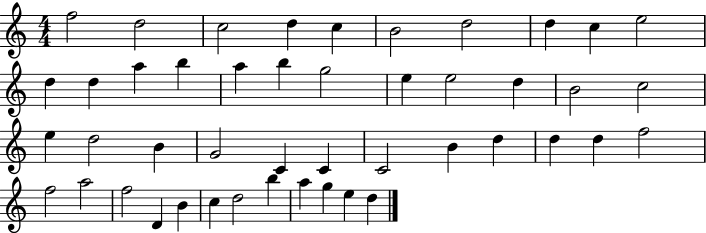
F5/h D5/h C5/h D5/q C5/q B4/h D5/h D5/q C5/q E5/h D5/q D5/q A5/q B5/q A5/q B5/q G5/h E5/q E5/h D5/q B4/h C5/h E5/q D5/h B4/q G4/h C4/q C4/q C4/h B4/q D5/q D5/q D5/q F5/h F5/h A5/h F5/h D4/q B4/q C5/q D5/h B5/q A5/q G5/q E5/q D5/q